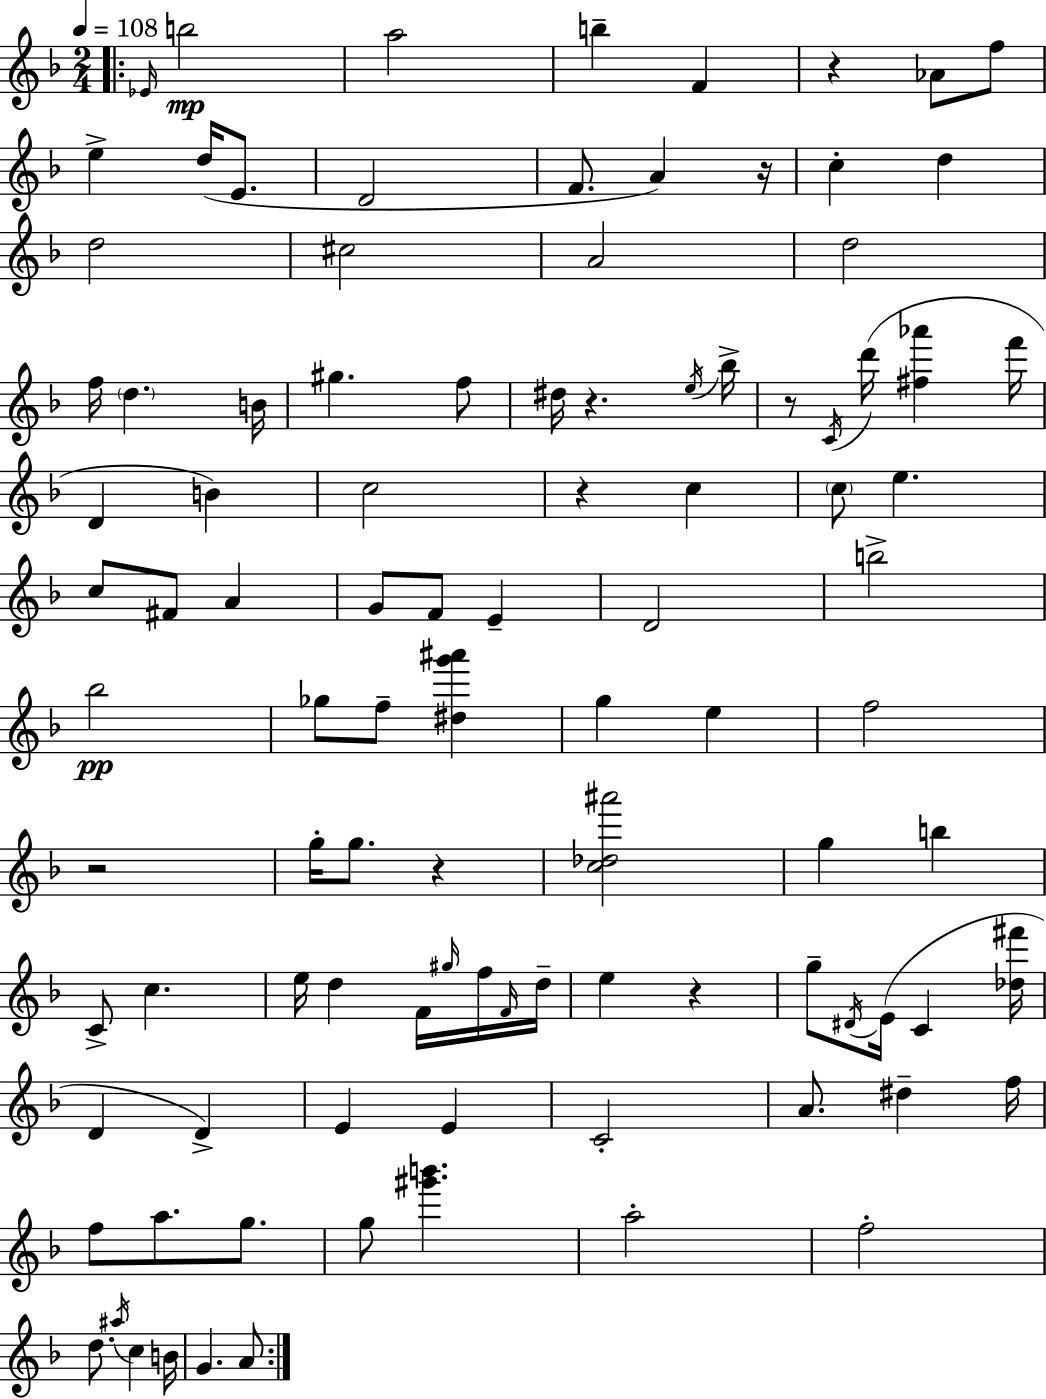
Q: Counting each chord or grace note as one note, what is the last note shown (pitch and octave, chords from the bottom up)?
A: A4